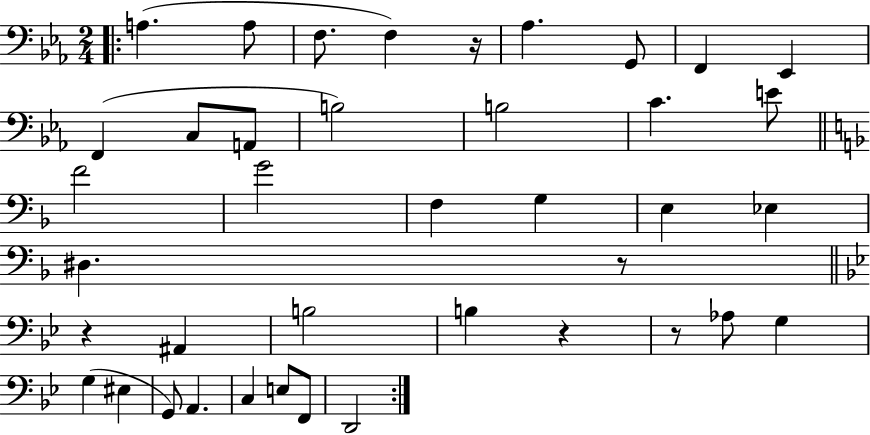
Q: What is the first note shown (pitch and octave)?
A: A3